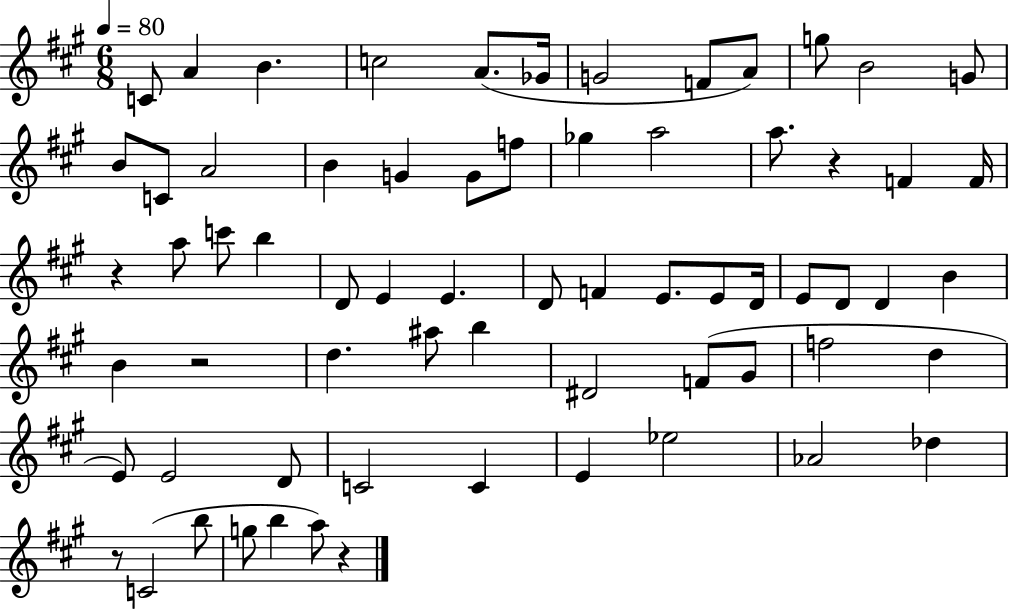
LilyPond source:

{
  \clef treble
  \numericTimeSignature
  \time 6/8
  \key a \major
  \tempo 4 = 80
  c'8 a'4 b'4. | c''2 a'8.( ges'16 | g'2 f'8 a'8) | g''8 b'2 g'8 | \break b'8 c'8 a'2 | b'4 g'4 g'8 f''8 | ges''4 a''2 | a''8. r4 f'4 f'16 | \break r4 a''8 c'''8 b''4 | d'8 e'4 e'4. | d'8 f'4 e'8. e'8 d'16 | e'8 d'8 d'4 b'4 | \break b'4 r2 | d''4. ais''8 b''4 | dis'2 f'8( gis'8 | f''2 d''4 | \break e'8) e'2 d'8 | c'2 c'4 | e'4 ees''2 | aes'2 des''4 | \break r8 c'2( b''8 | g''8 b''4 a''8) r4 | \bar "|."
}